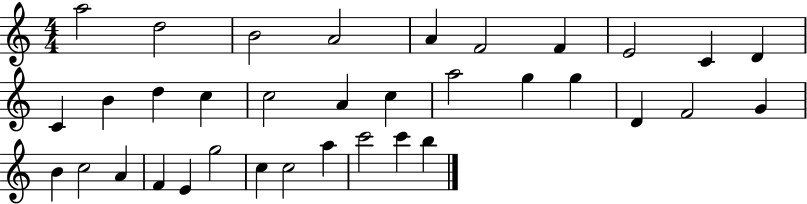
X:1
T:
M:4/4
L:1/8
K:C
a4 d4 | B4 A4 | A2 F4 F2 | E4 C2 D2 |
C2 B2 d2 c2 | c4 A2 c2 | a4 g2 g2 | D2 F4 G2 |
B2 c4 A2 | F2 E2 g4 | c2 c4 a2 | c'4 c'2 b2 |]